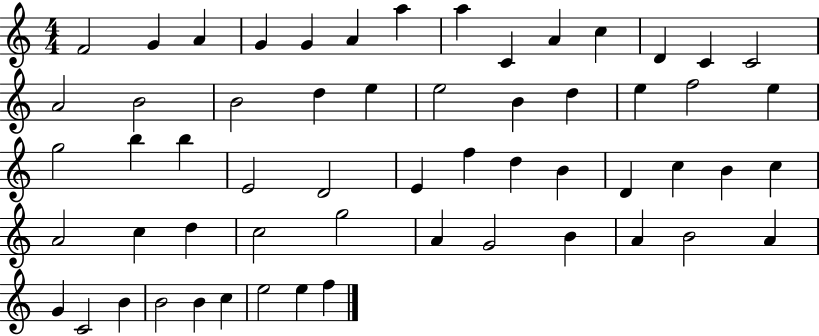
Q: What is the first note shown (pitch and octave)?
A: F4